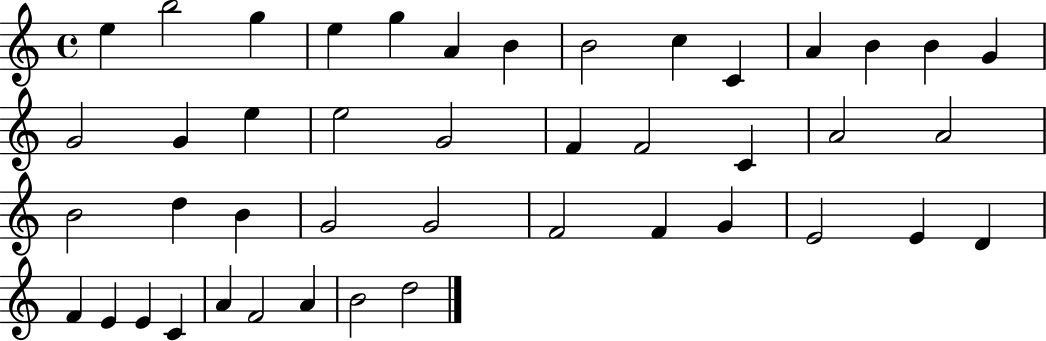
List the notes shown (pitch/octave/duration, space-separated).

E5/q B5/h G5/q E5/q G5/q A4/q B4/q B4/h C5/q C4/q A4/q B4/q B4/q G4/q G4/h G4/q E5/q E5/h G4/h F4/q F4/h C4/q A4/h A4/h B4/h D5/q B4/q G4/h G4/h F4/h F4/q G4/q E4/h E4/q D4/q F4/q E4/q E4/q C4/q A4/q F4/h A4/q B4/h D5/h